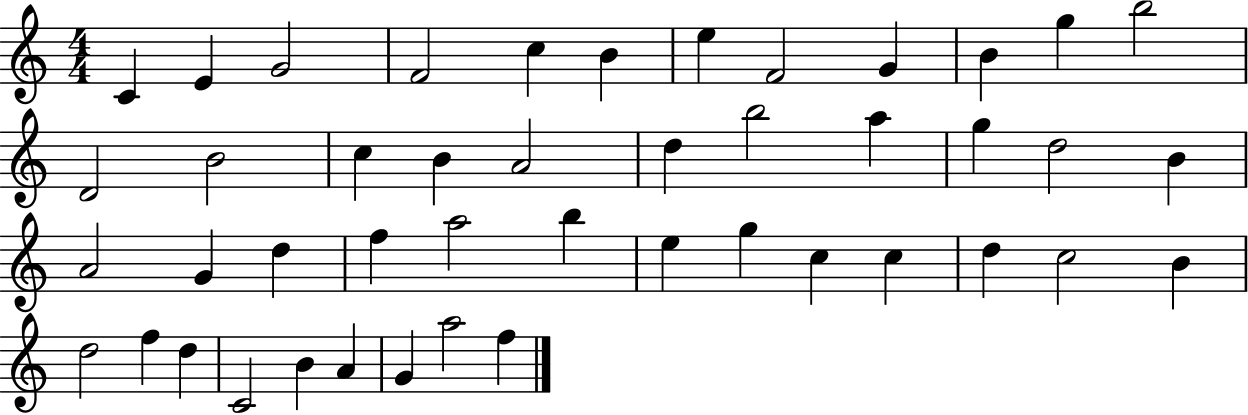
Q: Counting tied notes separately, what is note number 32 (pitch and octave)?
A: C5